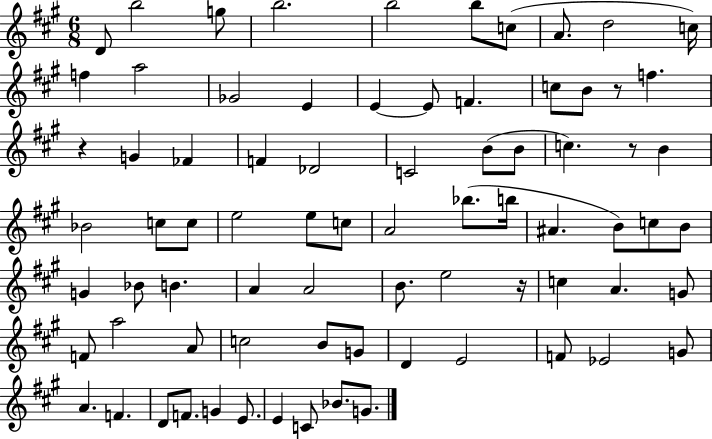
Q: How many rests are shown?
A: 4